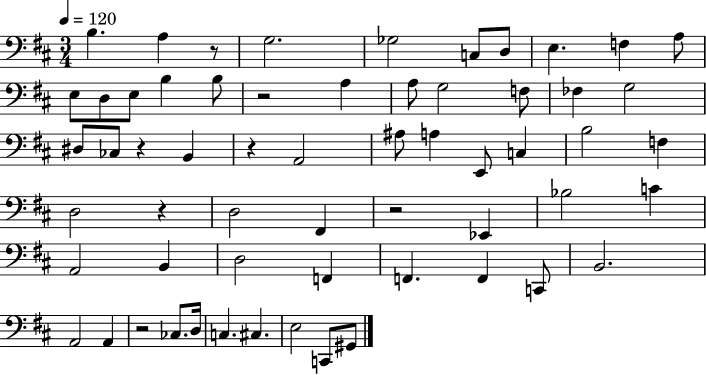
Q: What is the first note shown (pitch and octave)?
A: B3